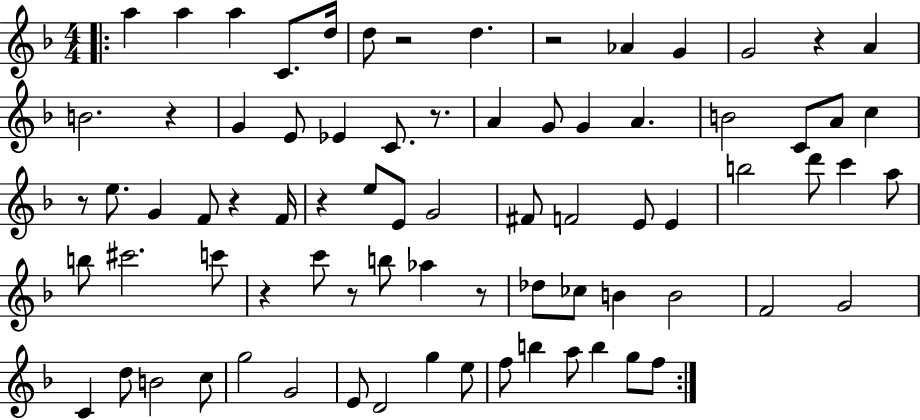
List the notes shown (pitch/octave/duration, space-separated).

A5/q A5/q A5/q C4/e. D5/s D5/e R/h D5/q. R/h Ab4/q G4/q G4/h R/q A4/q B4/h. R/q G4/q E4/e Eb4/q C4/e. R/e. A4/q G4/e G4/q A4/q. B4/h C4/e A4/e C5/q R/e E5/e. G4/q F4/e R/q F4/s R/q E5/e E4/e G4/h F#4/e F4/h E4/e E4/q B5/h D6/e C6/q A5/e B5/e C#6/h. C6/e R/q C6/e R/e B5/e Ab5/q R/e Db5/e Cb5/e B4/q B4/h F4/h G4/h C4/q D5/e B4/h C5/e G5/h G4/h E4/e D4/h G5/q E5/e F5/e B5/q A5/e B5/q G5/e F5/e